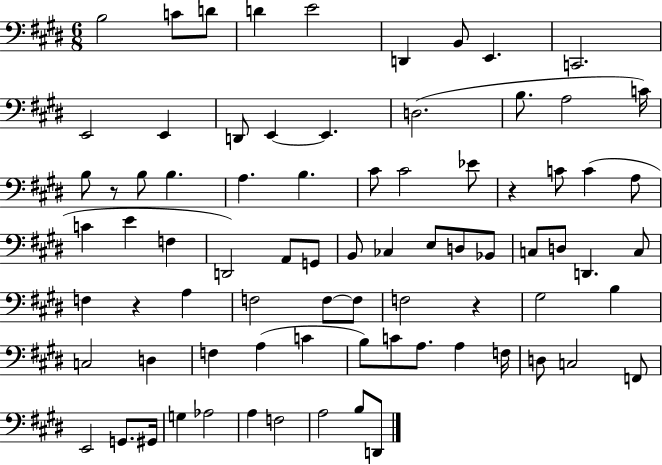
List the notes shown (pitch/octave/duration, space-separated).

B3/h C4/e D4/e D4/q E4/h D2/q B2/e E2/q. C2/h. E2/h E2/q D2/e E2/q E2/q. D3/h. B3/e. A3/h C4/s B3/e R/e B3/e B3/q. A3/q. B3/q. C#4/e C#4/h Eb4/e R/q C4/e C4/q A3/e C4/q E4/q F3/q D2/h A2/e G2/e B2/e Cb3/q E3/e D3/e Bb2/e C3/e D3/e D2/q. C3/e F3/q R/q A3/q F3/h F3/e F3/e F3/h R/q G#3/h B3/q C3/h D3/q F3/q A3/q C4/q B3/e C4/e A3/e. A3/q F3/s D3/e C3/h F2/e E2/h G2/e. G#2/s G3/q Ab3/h A3/q F3/h A3/h B3/e D2/e